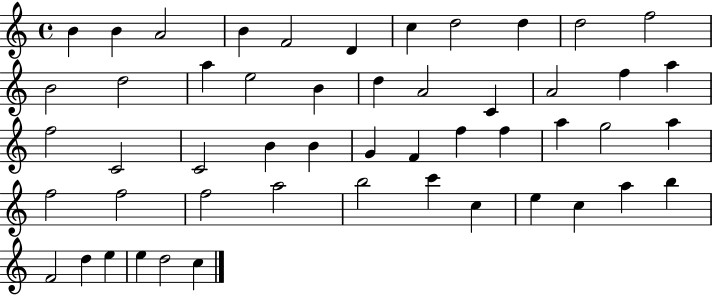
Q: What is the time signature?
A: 4/4